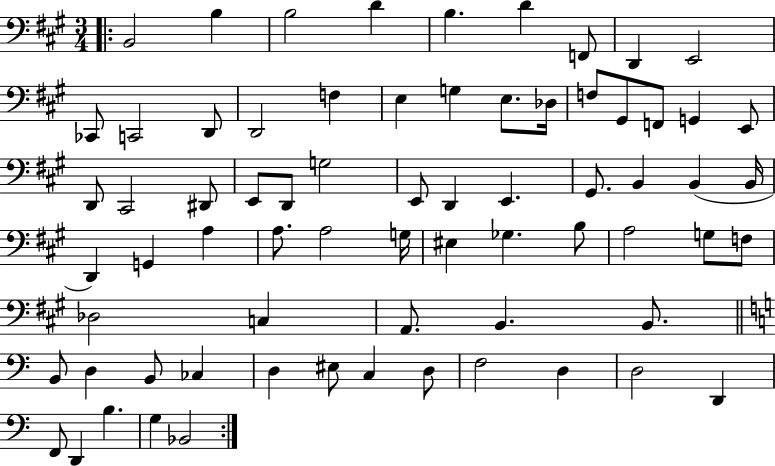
X:1
T:
M:3/4
L:1/8
K:A clef=bass
|: B,,4 B,2 | B,4 D2 | B,3 D2 =F,, | D,,2 E,,4 |
_C,, =C,,4 D,, | D,,4 =F,2 | E,2 =G,2 E,3/2 _D,/2 | =F, G,, =F,, =G,,2 E,, |
D,, C,,4 ^D,, | E,, D,, =G,4 | E,, D,,2 E,,3 | G,,3/2 B,,2 (B,,2 B,,/2 |
D,,2) =G,,2 A,2 | A,3/2 A,4 =G,/2 | ^E,2 _G,3 B, | A,4 =G, =F, |
_D,4 =C,2 | A,,3/2 B,,3 B,,3/2 ||
K:Am clef=bass
B,, D,2 B,, _C,2 | D,2 ^E, C,2 D, | F,4 D,2 | D,4 D,,2 |
F,, D,,2 B,3 | G,2 _B,,4 :|